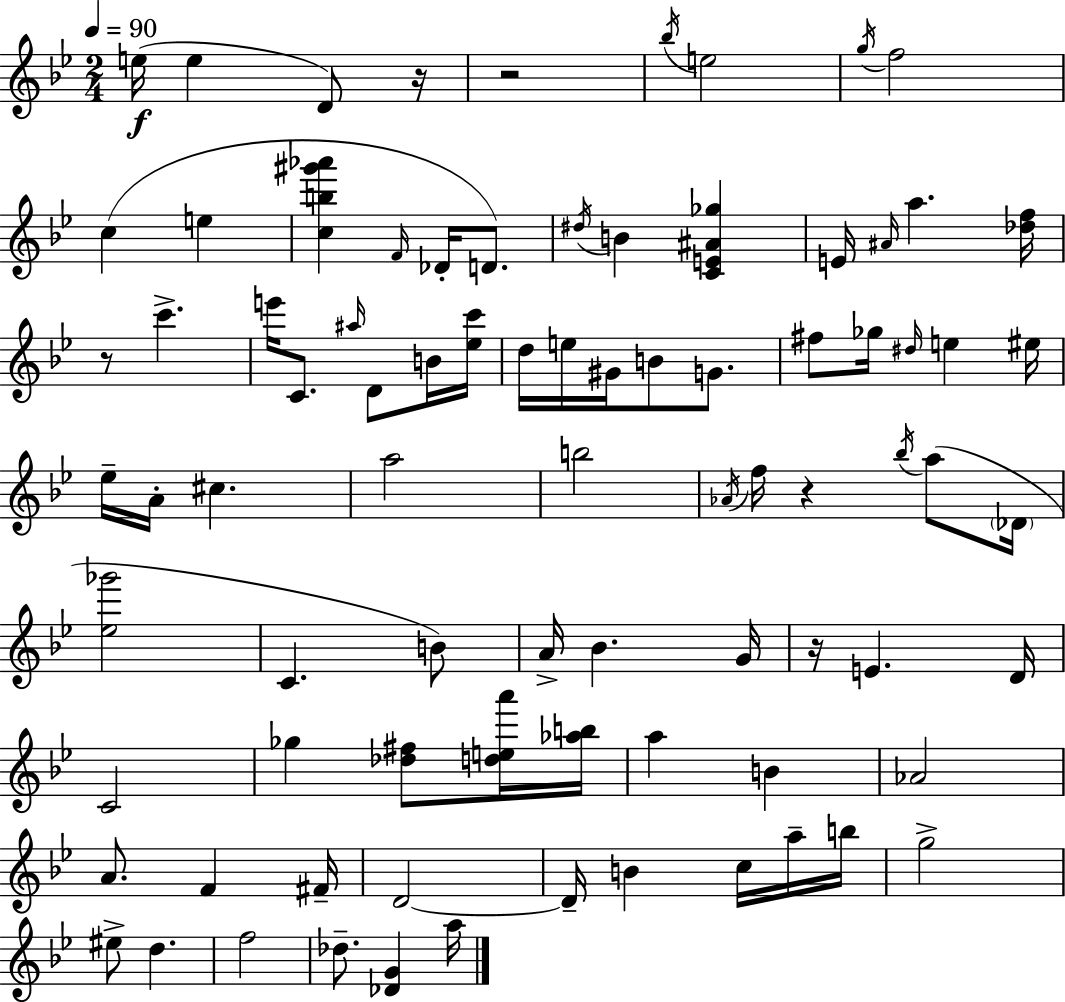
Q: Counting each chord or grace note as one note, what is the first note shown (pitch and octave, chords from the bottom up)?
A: E5